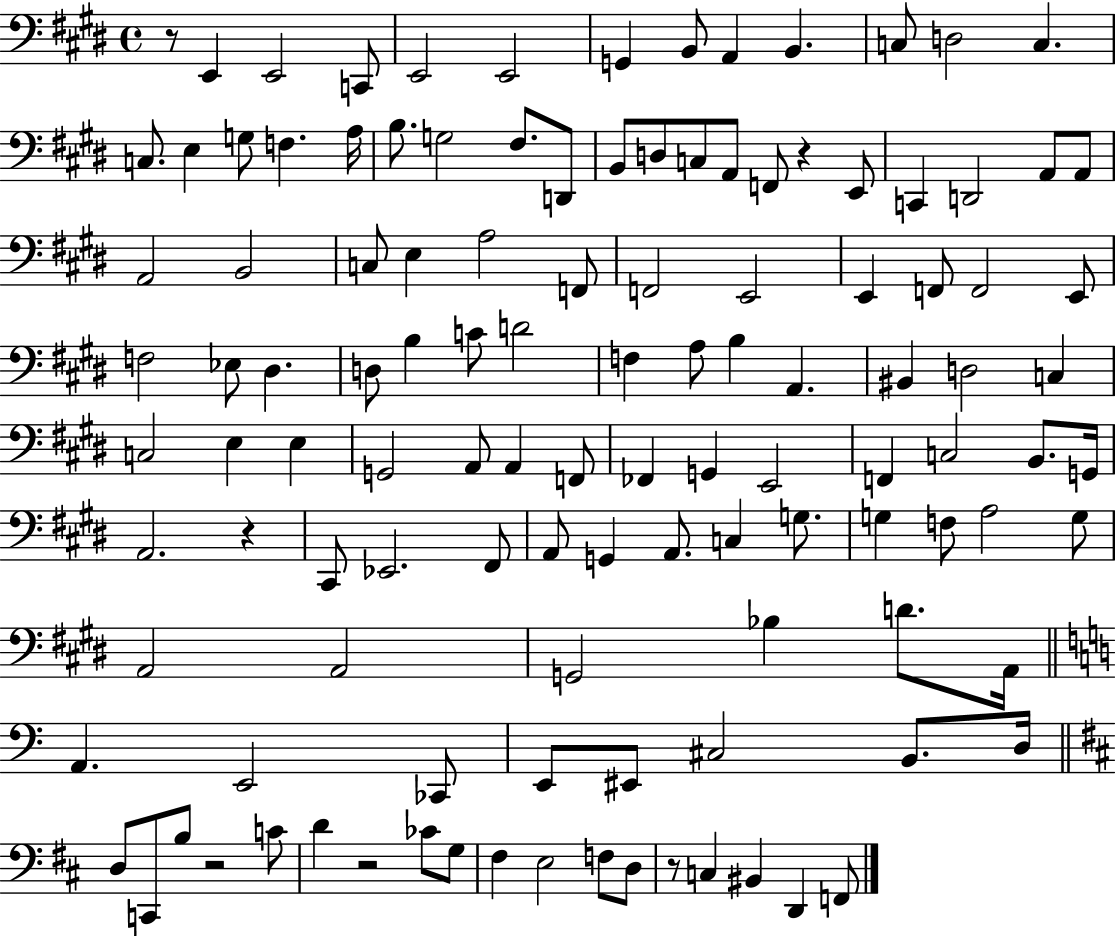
R/e E2/q E2/h C2/e E2/h E2/h G2/q B2/e A2/q B2/q. C3/e D3/h C3/q. C3/e. E3/q G3/e F3/q. A3/s B3/e. G3/h F#3/e. D2/e B2/e D3/e C3/e A2/e F2/e R/q E2/e C2/q D2/h A2/e A2/e A2/h B2/h C3/e E3/q A3/h F2/e F2/h E2/h E2/q F2/e F2/h E2/e F3/h Eb3/e D#3/q. D3/e B3/q C4/e D4/h F3/q A3/e B3/q A2/q. B#2/q D3/h C3/q C3/h E3/q E3/q G2/h A2/e A2/q F2/e Fb2/q G2/q E2/h F2/q C3/h B2/e. G2/s A2/h. R/q C#2/e Eb2/h. F#2/e A2/e G2/q A2/e. C3/q G3/e. G3/q F3/e A3/h G3/e A2/h A2/h G2/h Bb3/q D4/e. A2/s A2/q. E2/h Cb2/e E2/e E#2/e C#3/h B2/e. D3/s D3/e C2/e B3/e R/h C4/e D4/q R/h Cb4/e G3/e F#3/q E3/h F3/e D3/e R/e C3/q B#2/q D2/q F2/e